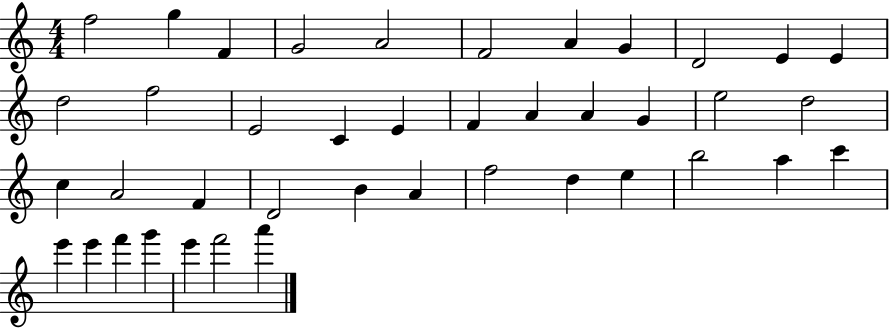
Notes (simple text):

F5/h G5/q F4/q G4/h A4/h F4/h A4/q G4/q D4/h E4/q E4/q D5/h F5/h E4/h C4/q E4/q F4/q A4/q A4/q G4/q E5/h D5/h C5/q A4/h F4/q D4/h B4/q A4/q F5/h D5/q E5/q B5/h A5/q C6/q E6/q E6/q F6/q G6/q E6/q F6/h A6/q